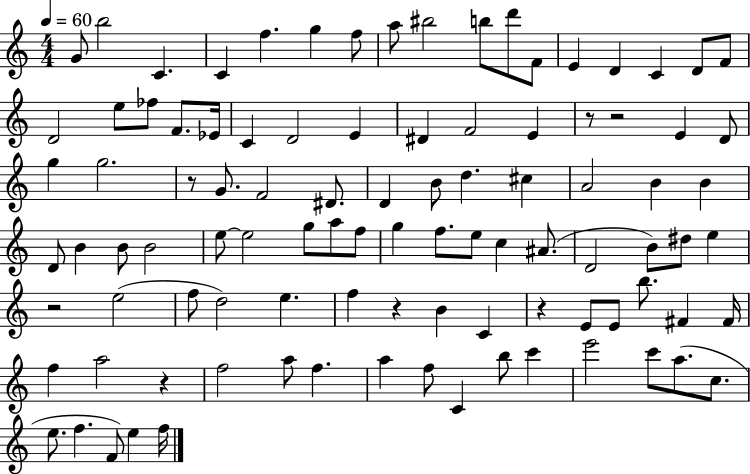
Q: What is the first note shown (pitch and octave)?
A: G4